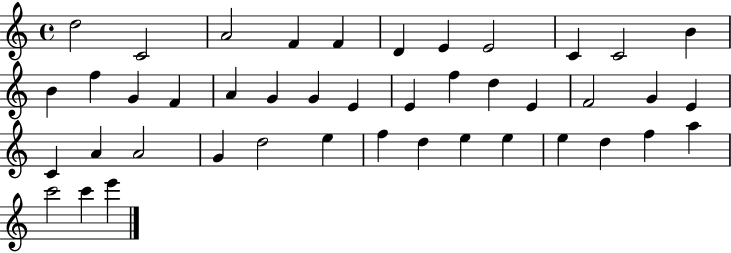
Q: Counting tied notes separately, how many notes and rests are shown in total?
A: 43